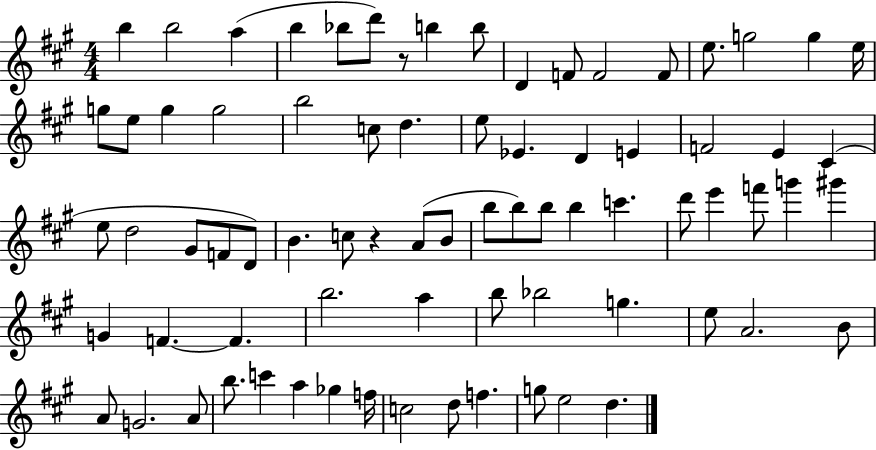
B5/q B5/h A5/q B5/q Bb5/e D6/e R/e B5/q B5/e D4/q F4/e F4/h F4/e E5/e. G5/h G5/q E5/s G5/e E5/e G5/q G5/h B5/h C5/e D5/q. E5/e Eb4/q. D4/q E4/q F4/h E4/q C#4/q E5/e D5/h G#4/e F4/e D4/e B4/q. C5/e R/q A4/e B4/e B5/e B5/e B5/e B5/q C6/q. D6/e E6/q F6/e G6/q G#6/q G4/q F4/q. F4/q. B5/h. A5/q B5/e Bb5/h G5/q. E5/e A4/h. B4/e A4/e G4/h. A4/e B5/e. C6/q A5/q Gb5/q F5/s C5/h D5/e F5/q. G5/e E5/h D5/q.